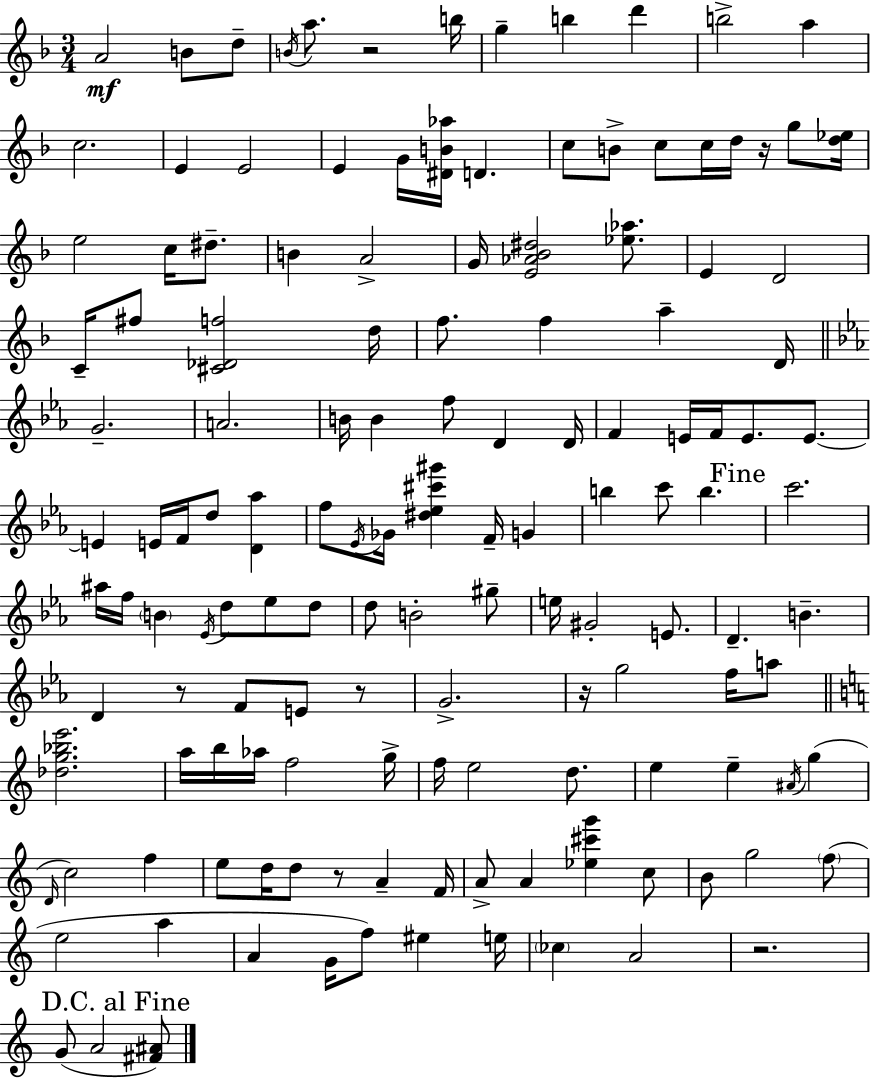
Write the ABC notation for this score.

X:1
T:
M:3/4
L:1/8
K:F
!mf!A4 =B !tenuto!d | {/=B/2} a3/2 z4 =b/2 | !tenuto!g2 =b2 d'2 | !accent!=b4 a2 |
c6 | E2 E4 | E2 G/2 [^D=B_a]/2 =D3 | c !accent!=B c c/2 d/2 z/2 g [d_e]/2 |
e4 c/2 !tenuto!^d3/2 | =B2 !accent!A4 | G/2 [E_AB^d]4 [_e_a]3/2 | E2 D4 |
!tenuto!C/2 ^f [^C_D=f]4 =d/2 | f3/2 f2 !tenuto!a2 D/2 ||
K:Cm
!tenuto!G6 | =A6 | =B/2 =B2 f D2 D/2 | F2 =E/2 F/2 =E3/2 =E3/2- |
=E2 =E/2 F/2 d [Da]2 | f {/E/2} _G/2 [^de^c'^g']2 !tenuto!F/2 =G2 | =b2 c' =b3 "^Fine"| c'6 |
^a/2 f/2 =B2 {/E/2} d e d | d .=B4 !tenuto!^g | =e/2 .^G4 =E3/2 | !tenuto!D3 !tenuto!=B3 |
D2 z F =E z | !accent!G6 | z/2 g4 f/2 =a ||
K:C
[_dg_be']6 | a/2 b/2 _a/2 f4 !accent!g/2 | f/2 e4 d3/2 | e2 !tenuto!e2 {/^A/2} (g2 |
{D/2} c4) f2 | e d/2 d z !tenuto!A2 F/2 | !accent!A A2 [_e^c'g']2 =c | B g4 (f |
e4 a2 | A2 G/2 f) ^e2 =e/2 | _c2 A4 | z6 |
(G A4 [^F^A]) "^D.C. al Fine"|]